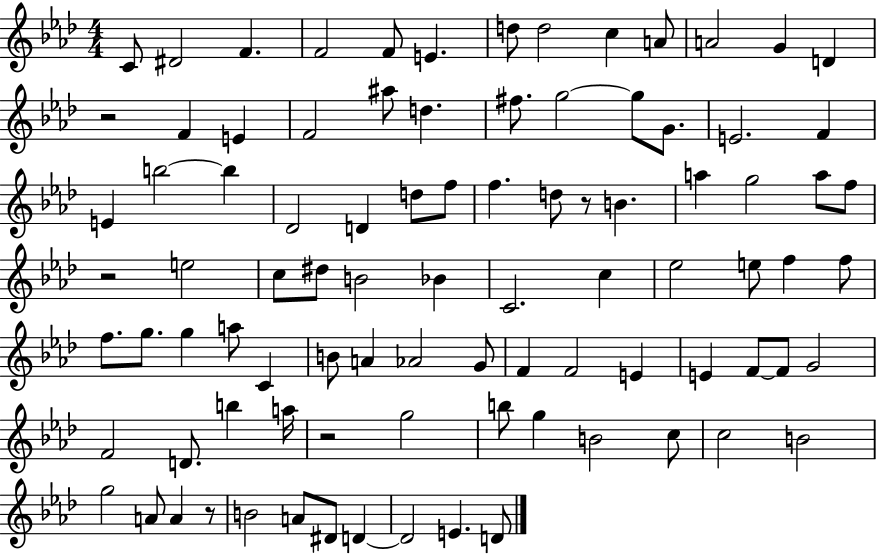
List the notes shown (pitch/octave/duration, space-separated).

C4/e D#4/h F4/q. F4/h F4/e E4/q. D5/e D5/h C5/q A4/e A4/h G4/q D4/q R/h F4/q E4/q F4/h A#5/e D5/q. F#5/e. G5/h G5/e G4/e. E4/h. F4/q E4/q B5/h B5/q Db4/h D4/q D5/e F5/e F5/q. D5/e R/e B4/q. A5/q G5/h A5/e F5/e R/h E5/h C5/e D#5/e B4/h Bb4/q C4/h. C5/q Eb5/h E5/e F5/q F5/e F5/e. G5/e. G5/q A5/e C4/q B4/e A4/q Ab4/h G4/e F4/q F4/h E4/q E4/q F4/e F4/e G4/h F4/h D4/e. B5/q A5/s R/h G5/h B5/e G5/q B4/h C5/e C5/h B4/h G5/h A4/e A4/q R/e B4/h A4/e D#4/e D4/q D4/h E4/q. D4/e